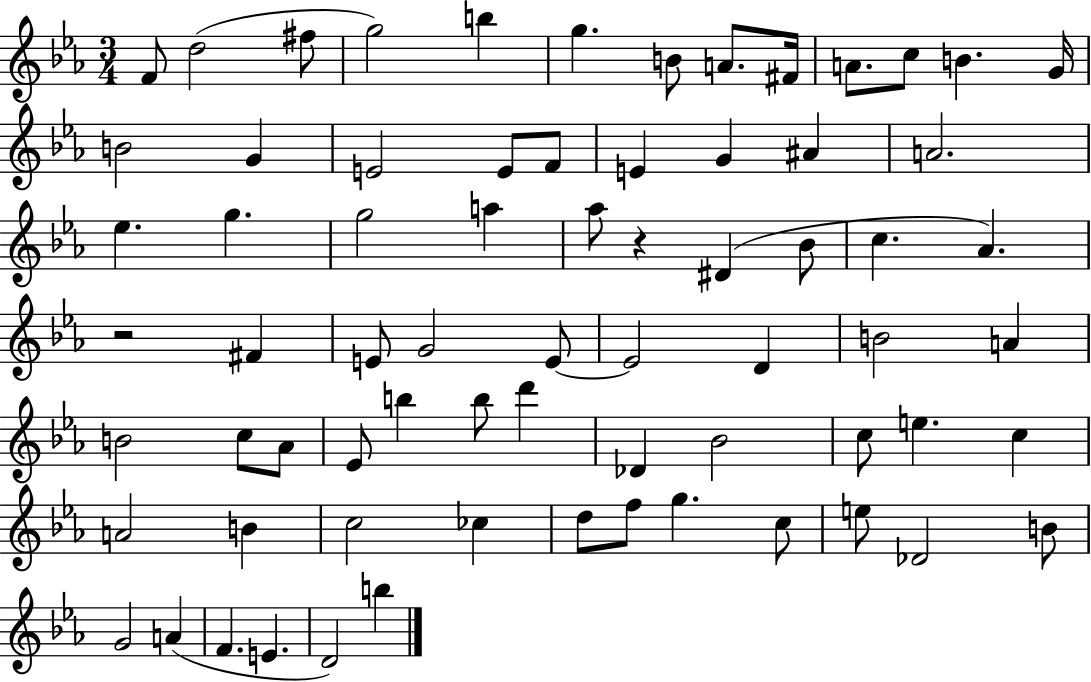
F4/e D5/h F#5/e G5/h B5/q G5/q. B4/e A4/e. F#4/s A4/e. C5/e B4/q. G4/s B4/h G4/q E4/h E4/e F4/e E4/q G4/q A#4/q A4/h. Eb5/q. G5/q. G5/h A5/q Ab5/e R/q D#4/q Bb4/e C5/q. Ab4/q. R/h F#4/q E4/e G4/h E4/e E4/h D4/q B4/h A4/q B4/h C5/e Ab4/e Eb4/e B5/q B5/e D6/q Db4/q Bb4/h C5/e E5/q. C5/q A4/h B4/q C5/h Cb5/q D5/e F5/e G5/q. C5/e E5/e Db4/h B4/e G4/h A4/q F4/q. E4/q. D4/h B5/q